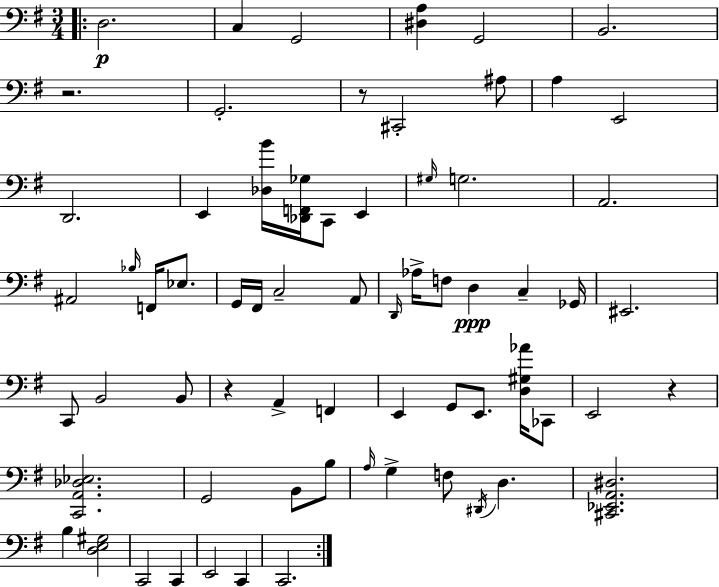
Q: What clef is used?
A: bass